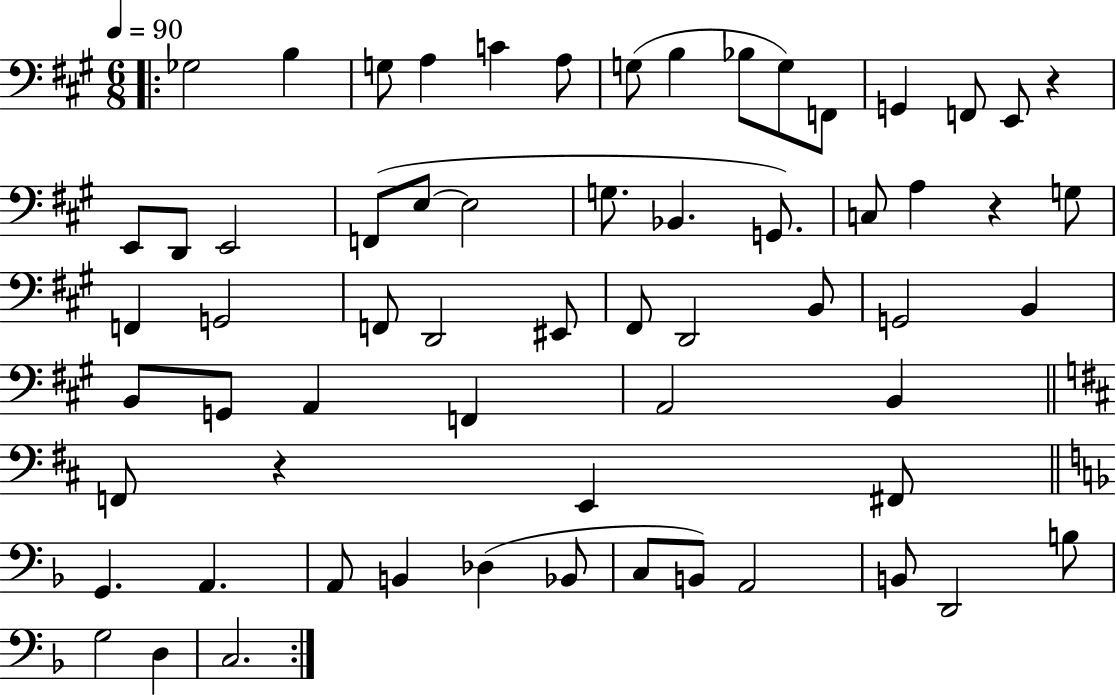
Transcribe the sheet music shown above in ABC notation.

X:1
T:
M:6/8
L:1/8
Q:1/4=90
K:A clef=bass
|: _G,4 B,2 | =G, A,2 =C2 A, | (=G, B,2 _B, =G,) =F,, | =G,,2 =F,, E,, z2 |
E,, D,, E,,4 | (=F,, E,- E,4 | =G,3/2 _B,,3 =G,,3/2) | =C, A,2 z2 =G, |
=F,,2 =G,,4 | =F,, D,,4 ^E,, | F,, D,,4 B,, | =G,,4 B,,2 |
B,, =G,, A,,2 =F,,2 | A,,4 B,,2 ||
K:Bm clef=bass
=F,, z2 E,,2 ^F,, ||
K:F clef=bass
G,,3 A,,3 | A,, =B,,2 (_D,2 _B,, | C, =B,,) A,,4 | =B,, D,,4 =B, |
G,4 D,2 | C,6 :|